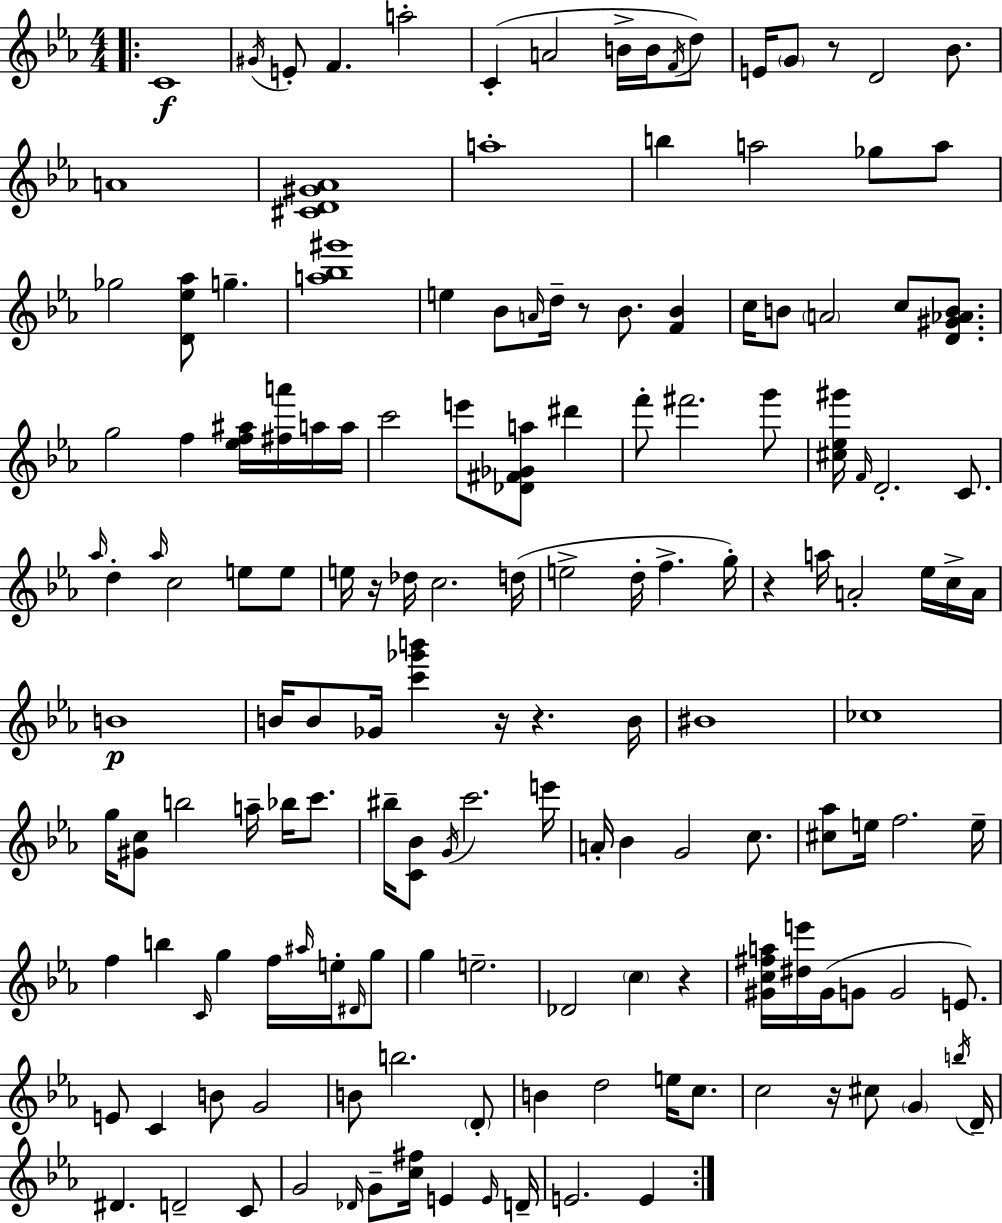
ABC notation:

X:1
T:
M:4/4
L:1/8
K:Cm
|: !f!C8 | {/^G/2} .=E F3 .=a4 | (.C2 =A4 !accent!=B/2 =B/2 {/F/2} d) | =E/2 G z D4 B3/2 |
=A8 | [^CD^GA]8 | .=a8 | =b2 =a4 _g =a |
_g4 [Dea] !tenuto!=g3 | [=ab^g']8 | =e2 B {=A/2} !tenuto!d/2 z B3/2 [FB]2 | c/2 =B =A4 c [D^G_A=B]3/2 |
g4 f2 [ef^a]/2 [^f=a']/2 =a/2 =a/2 | c'4 =e' [_D^F_G=a] ^d'2 | .f' ^f'6 g' | [^ce^g']/2 {F/2} .D6 =C3/2 |
{a/2} .d2 {a/2} c4 =e =e | =e/2 z/2 _d/2 c6 (=d/2 | !accent!=e4 .d/2 !accent!f3 .g/2) | z2 =a/2 .=A4 e/2 !accent!c/2 =A/2 |
!p!=B8 | =B/2 =B _G/2 [c'_g'=b']2 z/2 z3 =B/2 | ^B8 | _c8 |
g/2 [^Gc] =b4 !tenuto!=a/2 _b/2 c'3/2 | !tenuto!^b/2 [C_B] {/G/2} c'6 =e'/2 | .=A/2 B2 G4 c3/2 | [^ca] =e/2 f6 !tenuto!=e/2 |
f2 =b2 {C/2} g2 f/2 {^a/2} .=e/2 {^D/2} g | g2 !tenuto!=e6 | _D4 c2 z2 | [^Gc^f=a]/2 [^d=e']/2 (^G/2 =G =G4 =E3/2) |
=E C2 =B G4 | =B =b6 .D | =B2 d4 =e/2 c3/2 | c4 z/2 ^c G2 {/=b/2} !tenuto!D/2 |
^D3 !tenuto!=D4 C | G4 {_D/2} !tenuto!G [c^f]/2 =E2 {=E/2} !tenuto!=D/2 | =E6 =E2 :|